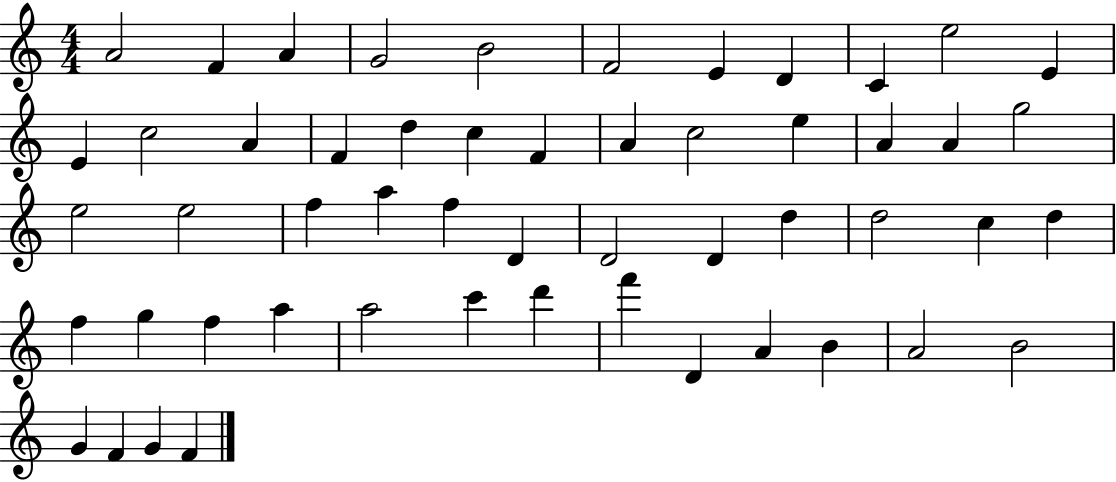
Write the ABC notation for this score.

X:1
T:
M:4/4
L:1/8
K:C
A4 F2 A2 | G4 B4 | F4 E2 D2 | C2 e4 E2 |
E2 c4 A2 | F2 d2 c2 F2 | A2 c4 e2 | A2 A2 g4 |
e4 e4 | f2 a2 f2 D2 | D4 D2 d2 | d4 c2 d2 |
f2 g2 f2 a2 | a4 c'2 d'2 | f'2 D2 A2 B2 | A4 B4 |
G2 F2 G2 F2 |]